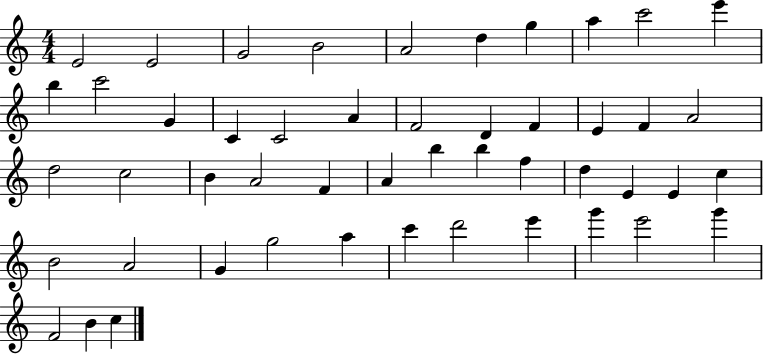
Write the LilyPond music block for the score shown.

{
  \clef treble
  \numericTimeSignature
  \time 4/4
  \key c \major
  e'2 e'2 | g'2 b'2 | a'2 d''4 g''4 | a''4 c'''2 e'''4 | \break b''4 c'''2 g'4 | c'4 c'2 a'4 | f'2 d'4 f'4 | e'4 f'4 a'2 | \break d''2 c''2 | b'4 a'2 f'4 | a'4 b''4 b''4 f''4 | d''4 e'4 e'4 c''4 | \break b'2 a'2 | g'4 g''2 a''4 | c'''4 d'''2 e'''4 | g'''4 e'''2 g'''4 | \break f'2 b'4 c''4 | \bar "|."
}